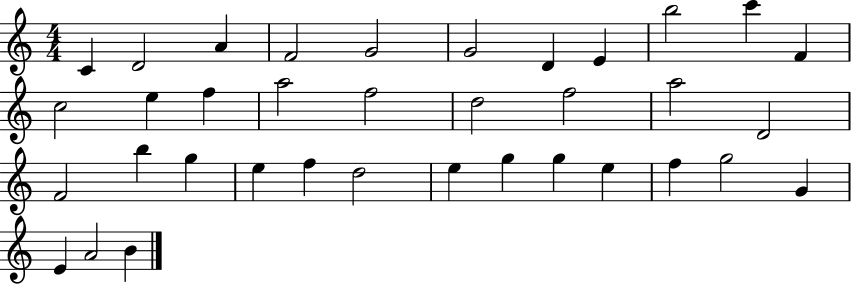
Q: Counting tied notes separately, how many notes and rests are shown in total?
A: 36